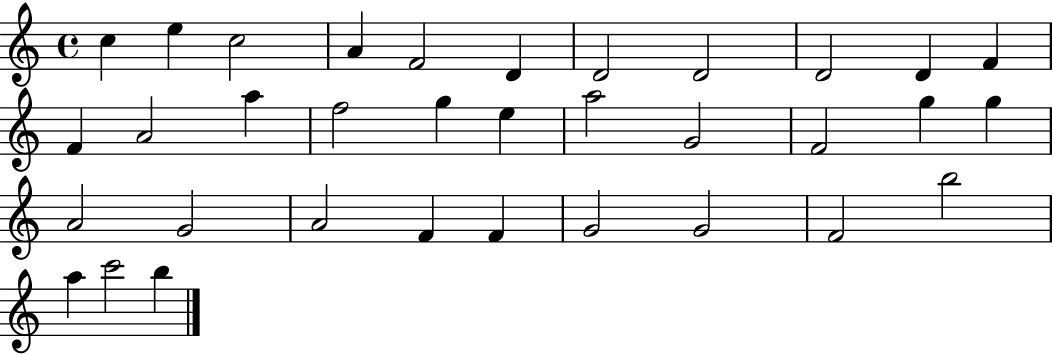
{
  \clef treble
  \time 4/4
  \defaultTimeSignature
  \key c \major
  c''4 e''4 c''2 | a'4 f'2 d'4 | d'2 d'2 | d'2 d'4 f'4 | \break f'4 a'2 a''4 | f''2 g''4 e''4 | a''2 g'2 | f'2 g''4 g''4 | \break a'2 g'2 | a'2 f'4 f'4 | g'2 g'2 | f'2 b''2 | \break a''4 c'''2 b''4 | \bar "|."
}